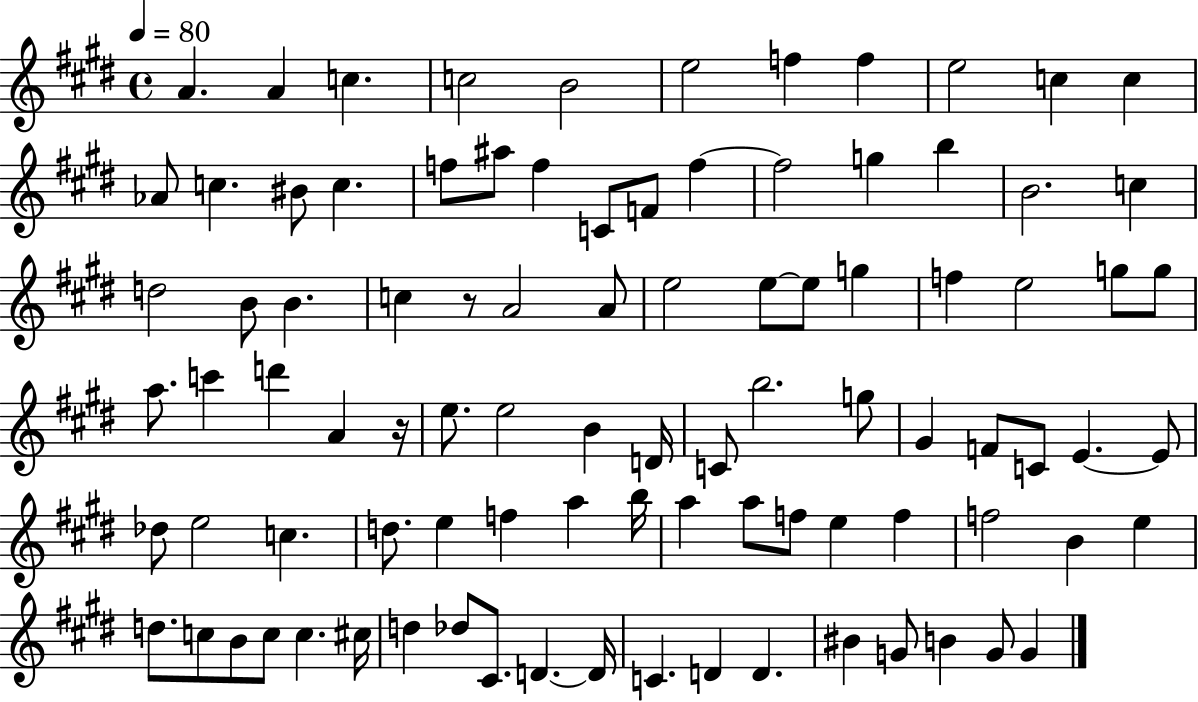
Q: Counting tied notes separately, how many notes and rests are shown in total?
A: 93